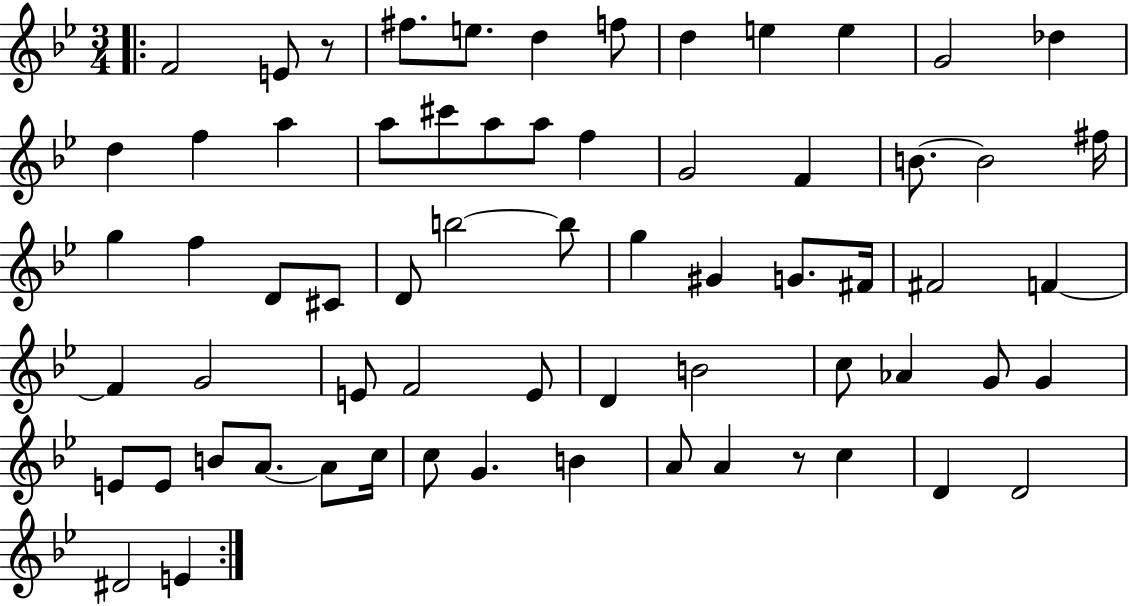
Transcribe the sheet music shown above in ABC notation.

X:1
T:
M:3/4
L:1/8
K:Bb
|: F4 =E z | ^f3/2 =e3/2 d2 =f | d2 =e2 =e2 | G4 _d2 |
d2 f2 a2 | a ^c' a a f2 | G4 F2 | =B3/2- =B4 ^f/2 |
g2 f2 D ^C | D =b4- =b | g2 ^G2 =G3/2 ^F/2 | ^F4 =F2- |
F2 G4 | =E F4 =E | D2 =B4 | c _A2 G G2 |
=E =E =B A3/2- A c/2 | c G3 =B2 | A A2 z c2 | D2 D4 |
^D4 =E2 :|